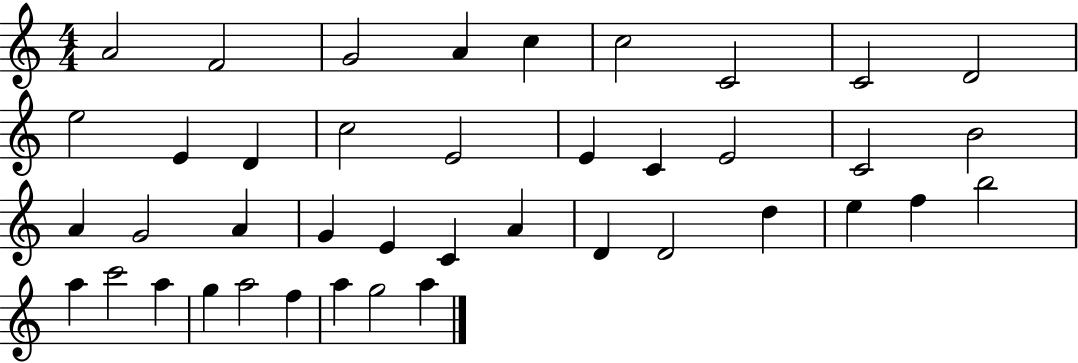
A4/h F4/h G4/h A4/q C5/q C5/h C4/h C4/h D4/h E5/h E4/q D4/q C5/h E4/h E4/q C4/q E4/h C4/h B4/h A4/q G4/h A4/q G4/q E4/q C4/q A4/q D4/q D4/h D5/q E5/q F5/q B5/h A5/q C6/h A5/q G5/q A5/h F5/q A5/q G5/h A5/q